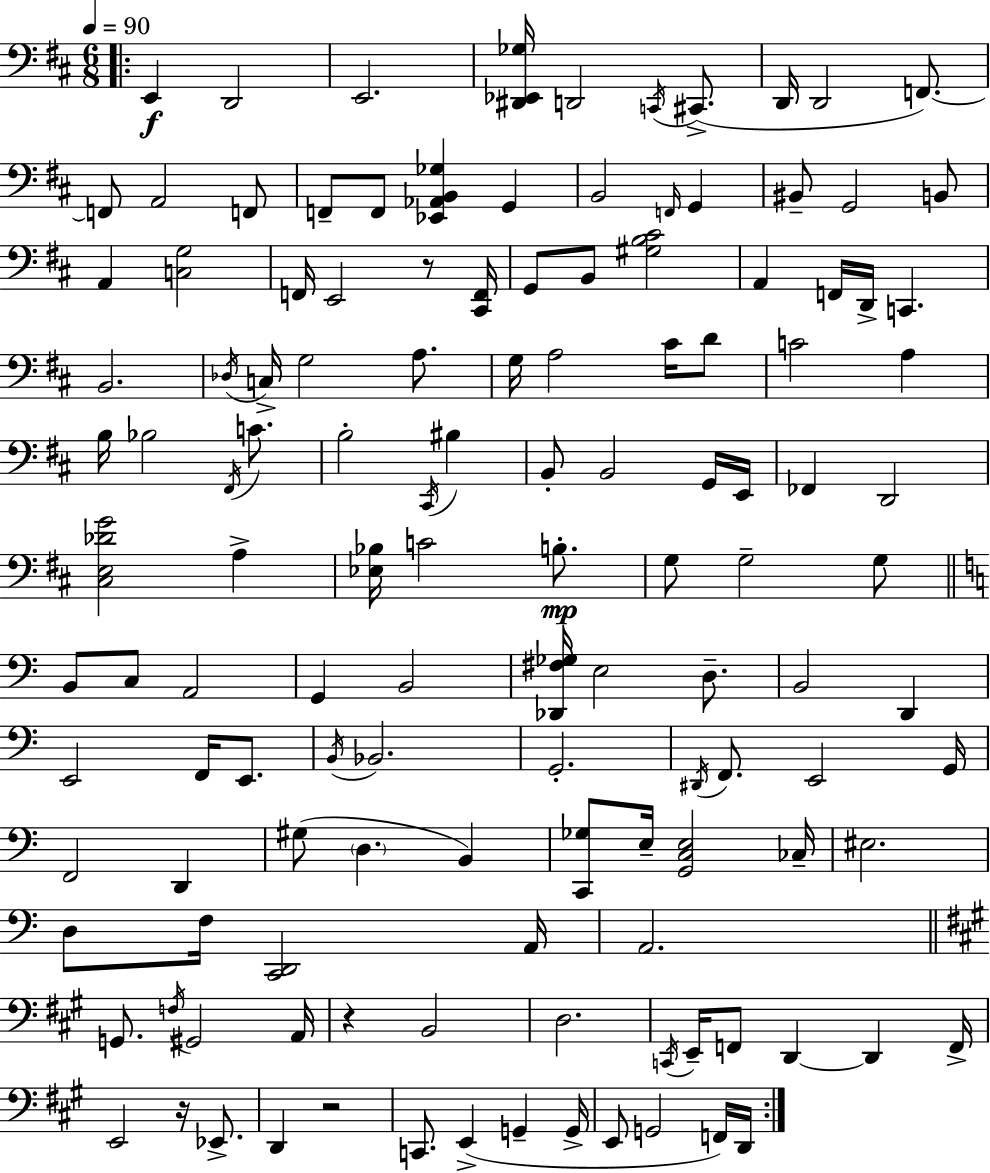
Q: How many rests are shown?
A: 4